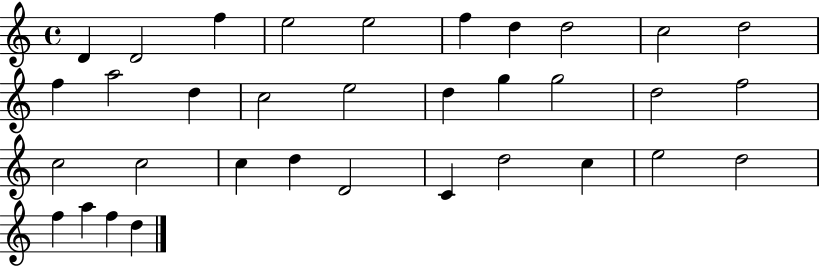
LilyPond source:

{
  \clef treble
  \time 4/4
  \defaultTimeSignature
  \key c \major
  d'4 d'2 f''4 | e''2 e''2 | f''4 d''4 d''2 | c''2 d''2 | \break f''4 a''2 d''4 | c''2 e''2 | d''4 g''4 g''2 | d''2 f''2 | \break c''2 c''2 | c''4 d''4 d'2 | c'4 d''2 c''4 | e''2 d''2 | \break f''4 a''4 f''4 d''4 | \bar "|."
}